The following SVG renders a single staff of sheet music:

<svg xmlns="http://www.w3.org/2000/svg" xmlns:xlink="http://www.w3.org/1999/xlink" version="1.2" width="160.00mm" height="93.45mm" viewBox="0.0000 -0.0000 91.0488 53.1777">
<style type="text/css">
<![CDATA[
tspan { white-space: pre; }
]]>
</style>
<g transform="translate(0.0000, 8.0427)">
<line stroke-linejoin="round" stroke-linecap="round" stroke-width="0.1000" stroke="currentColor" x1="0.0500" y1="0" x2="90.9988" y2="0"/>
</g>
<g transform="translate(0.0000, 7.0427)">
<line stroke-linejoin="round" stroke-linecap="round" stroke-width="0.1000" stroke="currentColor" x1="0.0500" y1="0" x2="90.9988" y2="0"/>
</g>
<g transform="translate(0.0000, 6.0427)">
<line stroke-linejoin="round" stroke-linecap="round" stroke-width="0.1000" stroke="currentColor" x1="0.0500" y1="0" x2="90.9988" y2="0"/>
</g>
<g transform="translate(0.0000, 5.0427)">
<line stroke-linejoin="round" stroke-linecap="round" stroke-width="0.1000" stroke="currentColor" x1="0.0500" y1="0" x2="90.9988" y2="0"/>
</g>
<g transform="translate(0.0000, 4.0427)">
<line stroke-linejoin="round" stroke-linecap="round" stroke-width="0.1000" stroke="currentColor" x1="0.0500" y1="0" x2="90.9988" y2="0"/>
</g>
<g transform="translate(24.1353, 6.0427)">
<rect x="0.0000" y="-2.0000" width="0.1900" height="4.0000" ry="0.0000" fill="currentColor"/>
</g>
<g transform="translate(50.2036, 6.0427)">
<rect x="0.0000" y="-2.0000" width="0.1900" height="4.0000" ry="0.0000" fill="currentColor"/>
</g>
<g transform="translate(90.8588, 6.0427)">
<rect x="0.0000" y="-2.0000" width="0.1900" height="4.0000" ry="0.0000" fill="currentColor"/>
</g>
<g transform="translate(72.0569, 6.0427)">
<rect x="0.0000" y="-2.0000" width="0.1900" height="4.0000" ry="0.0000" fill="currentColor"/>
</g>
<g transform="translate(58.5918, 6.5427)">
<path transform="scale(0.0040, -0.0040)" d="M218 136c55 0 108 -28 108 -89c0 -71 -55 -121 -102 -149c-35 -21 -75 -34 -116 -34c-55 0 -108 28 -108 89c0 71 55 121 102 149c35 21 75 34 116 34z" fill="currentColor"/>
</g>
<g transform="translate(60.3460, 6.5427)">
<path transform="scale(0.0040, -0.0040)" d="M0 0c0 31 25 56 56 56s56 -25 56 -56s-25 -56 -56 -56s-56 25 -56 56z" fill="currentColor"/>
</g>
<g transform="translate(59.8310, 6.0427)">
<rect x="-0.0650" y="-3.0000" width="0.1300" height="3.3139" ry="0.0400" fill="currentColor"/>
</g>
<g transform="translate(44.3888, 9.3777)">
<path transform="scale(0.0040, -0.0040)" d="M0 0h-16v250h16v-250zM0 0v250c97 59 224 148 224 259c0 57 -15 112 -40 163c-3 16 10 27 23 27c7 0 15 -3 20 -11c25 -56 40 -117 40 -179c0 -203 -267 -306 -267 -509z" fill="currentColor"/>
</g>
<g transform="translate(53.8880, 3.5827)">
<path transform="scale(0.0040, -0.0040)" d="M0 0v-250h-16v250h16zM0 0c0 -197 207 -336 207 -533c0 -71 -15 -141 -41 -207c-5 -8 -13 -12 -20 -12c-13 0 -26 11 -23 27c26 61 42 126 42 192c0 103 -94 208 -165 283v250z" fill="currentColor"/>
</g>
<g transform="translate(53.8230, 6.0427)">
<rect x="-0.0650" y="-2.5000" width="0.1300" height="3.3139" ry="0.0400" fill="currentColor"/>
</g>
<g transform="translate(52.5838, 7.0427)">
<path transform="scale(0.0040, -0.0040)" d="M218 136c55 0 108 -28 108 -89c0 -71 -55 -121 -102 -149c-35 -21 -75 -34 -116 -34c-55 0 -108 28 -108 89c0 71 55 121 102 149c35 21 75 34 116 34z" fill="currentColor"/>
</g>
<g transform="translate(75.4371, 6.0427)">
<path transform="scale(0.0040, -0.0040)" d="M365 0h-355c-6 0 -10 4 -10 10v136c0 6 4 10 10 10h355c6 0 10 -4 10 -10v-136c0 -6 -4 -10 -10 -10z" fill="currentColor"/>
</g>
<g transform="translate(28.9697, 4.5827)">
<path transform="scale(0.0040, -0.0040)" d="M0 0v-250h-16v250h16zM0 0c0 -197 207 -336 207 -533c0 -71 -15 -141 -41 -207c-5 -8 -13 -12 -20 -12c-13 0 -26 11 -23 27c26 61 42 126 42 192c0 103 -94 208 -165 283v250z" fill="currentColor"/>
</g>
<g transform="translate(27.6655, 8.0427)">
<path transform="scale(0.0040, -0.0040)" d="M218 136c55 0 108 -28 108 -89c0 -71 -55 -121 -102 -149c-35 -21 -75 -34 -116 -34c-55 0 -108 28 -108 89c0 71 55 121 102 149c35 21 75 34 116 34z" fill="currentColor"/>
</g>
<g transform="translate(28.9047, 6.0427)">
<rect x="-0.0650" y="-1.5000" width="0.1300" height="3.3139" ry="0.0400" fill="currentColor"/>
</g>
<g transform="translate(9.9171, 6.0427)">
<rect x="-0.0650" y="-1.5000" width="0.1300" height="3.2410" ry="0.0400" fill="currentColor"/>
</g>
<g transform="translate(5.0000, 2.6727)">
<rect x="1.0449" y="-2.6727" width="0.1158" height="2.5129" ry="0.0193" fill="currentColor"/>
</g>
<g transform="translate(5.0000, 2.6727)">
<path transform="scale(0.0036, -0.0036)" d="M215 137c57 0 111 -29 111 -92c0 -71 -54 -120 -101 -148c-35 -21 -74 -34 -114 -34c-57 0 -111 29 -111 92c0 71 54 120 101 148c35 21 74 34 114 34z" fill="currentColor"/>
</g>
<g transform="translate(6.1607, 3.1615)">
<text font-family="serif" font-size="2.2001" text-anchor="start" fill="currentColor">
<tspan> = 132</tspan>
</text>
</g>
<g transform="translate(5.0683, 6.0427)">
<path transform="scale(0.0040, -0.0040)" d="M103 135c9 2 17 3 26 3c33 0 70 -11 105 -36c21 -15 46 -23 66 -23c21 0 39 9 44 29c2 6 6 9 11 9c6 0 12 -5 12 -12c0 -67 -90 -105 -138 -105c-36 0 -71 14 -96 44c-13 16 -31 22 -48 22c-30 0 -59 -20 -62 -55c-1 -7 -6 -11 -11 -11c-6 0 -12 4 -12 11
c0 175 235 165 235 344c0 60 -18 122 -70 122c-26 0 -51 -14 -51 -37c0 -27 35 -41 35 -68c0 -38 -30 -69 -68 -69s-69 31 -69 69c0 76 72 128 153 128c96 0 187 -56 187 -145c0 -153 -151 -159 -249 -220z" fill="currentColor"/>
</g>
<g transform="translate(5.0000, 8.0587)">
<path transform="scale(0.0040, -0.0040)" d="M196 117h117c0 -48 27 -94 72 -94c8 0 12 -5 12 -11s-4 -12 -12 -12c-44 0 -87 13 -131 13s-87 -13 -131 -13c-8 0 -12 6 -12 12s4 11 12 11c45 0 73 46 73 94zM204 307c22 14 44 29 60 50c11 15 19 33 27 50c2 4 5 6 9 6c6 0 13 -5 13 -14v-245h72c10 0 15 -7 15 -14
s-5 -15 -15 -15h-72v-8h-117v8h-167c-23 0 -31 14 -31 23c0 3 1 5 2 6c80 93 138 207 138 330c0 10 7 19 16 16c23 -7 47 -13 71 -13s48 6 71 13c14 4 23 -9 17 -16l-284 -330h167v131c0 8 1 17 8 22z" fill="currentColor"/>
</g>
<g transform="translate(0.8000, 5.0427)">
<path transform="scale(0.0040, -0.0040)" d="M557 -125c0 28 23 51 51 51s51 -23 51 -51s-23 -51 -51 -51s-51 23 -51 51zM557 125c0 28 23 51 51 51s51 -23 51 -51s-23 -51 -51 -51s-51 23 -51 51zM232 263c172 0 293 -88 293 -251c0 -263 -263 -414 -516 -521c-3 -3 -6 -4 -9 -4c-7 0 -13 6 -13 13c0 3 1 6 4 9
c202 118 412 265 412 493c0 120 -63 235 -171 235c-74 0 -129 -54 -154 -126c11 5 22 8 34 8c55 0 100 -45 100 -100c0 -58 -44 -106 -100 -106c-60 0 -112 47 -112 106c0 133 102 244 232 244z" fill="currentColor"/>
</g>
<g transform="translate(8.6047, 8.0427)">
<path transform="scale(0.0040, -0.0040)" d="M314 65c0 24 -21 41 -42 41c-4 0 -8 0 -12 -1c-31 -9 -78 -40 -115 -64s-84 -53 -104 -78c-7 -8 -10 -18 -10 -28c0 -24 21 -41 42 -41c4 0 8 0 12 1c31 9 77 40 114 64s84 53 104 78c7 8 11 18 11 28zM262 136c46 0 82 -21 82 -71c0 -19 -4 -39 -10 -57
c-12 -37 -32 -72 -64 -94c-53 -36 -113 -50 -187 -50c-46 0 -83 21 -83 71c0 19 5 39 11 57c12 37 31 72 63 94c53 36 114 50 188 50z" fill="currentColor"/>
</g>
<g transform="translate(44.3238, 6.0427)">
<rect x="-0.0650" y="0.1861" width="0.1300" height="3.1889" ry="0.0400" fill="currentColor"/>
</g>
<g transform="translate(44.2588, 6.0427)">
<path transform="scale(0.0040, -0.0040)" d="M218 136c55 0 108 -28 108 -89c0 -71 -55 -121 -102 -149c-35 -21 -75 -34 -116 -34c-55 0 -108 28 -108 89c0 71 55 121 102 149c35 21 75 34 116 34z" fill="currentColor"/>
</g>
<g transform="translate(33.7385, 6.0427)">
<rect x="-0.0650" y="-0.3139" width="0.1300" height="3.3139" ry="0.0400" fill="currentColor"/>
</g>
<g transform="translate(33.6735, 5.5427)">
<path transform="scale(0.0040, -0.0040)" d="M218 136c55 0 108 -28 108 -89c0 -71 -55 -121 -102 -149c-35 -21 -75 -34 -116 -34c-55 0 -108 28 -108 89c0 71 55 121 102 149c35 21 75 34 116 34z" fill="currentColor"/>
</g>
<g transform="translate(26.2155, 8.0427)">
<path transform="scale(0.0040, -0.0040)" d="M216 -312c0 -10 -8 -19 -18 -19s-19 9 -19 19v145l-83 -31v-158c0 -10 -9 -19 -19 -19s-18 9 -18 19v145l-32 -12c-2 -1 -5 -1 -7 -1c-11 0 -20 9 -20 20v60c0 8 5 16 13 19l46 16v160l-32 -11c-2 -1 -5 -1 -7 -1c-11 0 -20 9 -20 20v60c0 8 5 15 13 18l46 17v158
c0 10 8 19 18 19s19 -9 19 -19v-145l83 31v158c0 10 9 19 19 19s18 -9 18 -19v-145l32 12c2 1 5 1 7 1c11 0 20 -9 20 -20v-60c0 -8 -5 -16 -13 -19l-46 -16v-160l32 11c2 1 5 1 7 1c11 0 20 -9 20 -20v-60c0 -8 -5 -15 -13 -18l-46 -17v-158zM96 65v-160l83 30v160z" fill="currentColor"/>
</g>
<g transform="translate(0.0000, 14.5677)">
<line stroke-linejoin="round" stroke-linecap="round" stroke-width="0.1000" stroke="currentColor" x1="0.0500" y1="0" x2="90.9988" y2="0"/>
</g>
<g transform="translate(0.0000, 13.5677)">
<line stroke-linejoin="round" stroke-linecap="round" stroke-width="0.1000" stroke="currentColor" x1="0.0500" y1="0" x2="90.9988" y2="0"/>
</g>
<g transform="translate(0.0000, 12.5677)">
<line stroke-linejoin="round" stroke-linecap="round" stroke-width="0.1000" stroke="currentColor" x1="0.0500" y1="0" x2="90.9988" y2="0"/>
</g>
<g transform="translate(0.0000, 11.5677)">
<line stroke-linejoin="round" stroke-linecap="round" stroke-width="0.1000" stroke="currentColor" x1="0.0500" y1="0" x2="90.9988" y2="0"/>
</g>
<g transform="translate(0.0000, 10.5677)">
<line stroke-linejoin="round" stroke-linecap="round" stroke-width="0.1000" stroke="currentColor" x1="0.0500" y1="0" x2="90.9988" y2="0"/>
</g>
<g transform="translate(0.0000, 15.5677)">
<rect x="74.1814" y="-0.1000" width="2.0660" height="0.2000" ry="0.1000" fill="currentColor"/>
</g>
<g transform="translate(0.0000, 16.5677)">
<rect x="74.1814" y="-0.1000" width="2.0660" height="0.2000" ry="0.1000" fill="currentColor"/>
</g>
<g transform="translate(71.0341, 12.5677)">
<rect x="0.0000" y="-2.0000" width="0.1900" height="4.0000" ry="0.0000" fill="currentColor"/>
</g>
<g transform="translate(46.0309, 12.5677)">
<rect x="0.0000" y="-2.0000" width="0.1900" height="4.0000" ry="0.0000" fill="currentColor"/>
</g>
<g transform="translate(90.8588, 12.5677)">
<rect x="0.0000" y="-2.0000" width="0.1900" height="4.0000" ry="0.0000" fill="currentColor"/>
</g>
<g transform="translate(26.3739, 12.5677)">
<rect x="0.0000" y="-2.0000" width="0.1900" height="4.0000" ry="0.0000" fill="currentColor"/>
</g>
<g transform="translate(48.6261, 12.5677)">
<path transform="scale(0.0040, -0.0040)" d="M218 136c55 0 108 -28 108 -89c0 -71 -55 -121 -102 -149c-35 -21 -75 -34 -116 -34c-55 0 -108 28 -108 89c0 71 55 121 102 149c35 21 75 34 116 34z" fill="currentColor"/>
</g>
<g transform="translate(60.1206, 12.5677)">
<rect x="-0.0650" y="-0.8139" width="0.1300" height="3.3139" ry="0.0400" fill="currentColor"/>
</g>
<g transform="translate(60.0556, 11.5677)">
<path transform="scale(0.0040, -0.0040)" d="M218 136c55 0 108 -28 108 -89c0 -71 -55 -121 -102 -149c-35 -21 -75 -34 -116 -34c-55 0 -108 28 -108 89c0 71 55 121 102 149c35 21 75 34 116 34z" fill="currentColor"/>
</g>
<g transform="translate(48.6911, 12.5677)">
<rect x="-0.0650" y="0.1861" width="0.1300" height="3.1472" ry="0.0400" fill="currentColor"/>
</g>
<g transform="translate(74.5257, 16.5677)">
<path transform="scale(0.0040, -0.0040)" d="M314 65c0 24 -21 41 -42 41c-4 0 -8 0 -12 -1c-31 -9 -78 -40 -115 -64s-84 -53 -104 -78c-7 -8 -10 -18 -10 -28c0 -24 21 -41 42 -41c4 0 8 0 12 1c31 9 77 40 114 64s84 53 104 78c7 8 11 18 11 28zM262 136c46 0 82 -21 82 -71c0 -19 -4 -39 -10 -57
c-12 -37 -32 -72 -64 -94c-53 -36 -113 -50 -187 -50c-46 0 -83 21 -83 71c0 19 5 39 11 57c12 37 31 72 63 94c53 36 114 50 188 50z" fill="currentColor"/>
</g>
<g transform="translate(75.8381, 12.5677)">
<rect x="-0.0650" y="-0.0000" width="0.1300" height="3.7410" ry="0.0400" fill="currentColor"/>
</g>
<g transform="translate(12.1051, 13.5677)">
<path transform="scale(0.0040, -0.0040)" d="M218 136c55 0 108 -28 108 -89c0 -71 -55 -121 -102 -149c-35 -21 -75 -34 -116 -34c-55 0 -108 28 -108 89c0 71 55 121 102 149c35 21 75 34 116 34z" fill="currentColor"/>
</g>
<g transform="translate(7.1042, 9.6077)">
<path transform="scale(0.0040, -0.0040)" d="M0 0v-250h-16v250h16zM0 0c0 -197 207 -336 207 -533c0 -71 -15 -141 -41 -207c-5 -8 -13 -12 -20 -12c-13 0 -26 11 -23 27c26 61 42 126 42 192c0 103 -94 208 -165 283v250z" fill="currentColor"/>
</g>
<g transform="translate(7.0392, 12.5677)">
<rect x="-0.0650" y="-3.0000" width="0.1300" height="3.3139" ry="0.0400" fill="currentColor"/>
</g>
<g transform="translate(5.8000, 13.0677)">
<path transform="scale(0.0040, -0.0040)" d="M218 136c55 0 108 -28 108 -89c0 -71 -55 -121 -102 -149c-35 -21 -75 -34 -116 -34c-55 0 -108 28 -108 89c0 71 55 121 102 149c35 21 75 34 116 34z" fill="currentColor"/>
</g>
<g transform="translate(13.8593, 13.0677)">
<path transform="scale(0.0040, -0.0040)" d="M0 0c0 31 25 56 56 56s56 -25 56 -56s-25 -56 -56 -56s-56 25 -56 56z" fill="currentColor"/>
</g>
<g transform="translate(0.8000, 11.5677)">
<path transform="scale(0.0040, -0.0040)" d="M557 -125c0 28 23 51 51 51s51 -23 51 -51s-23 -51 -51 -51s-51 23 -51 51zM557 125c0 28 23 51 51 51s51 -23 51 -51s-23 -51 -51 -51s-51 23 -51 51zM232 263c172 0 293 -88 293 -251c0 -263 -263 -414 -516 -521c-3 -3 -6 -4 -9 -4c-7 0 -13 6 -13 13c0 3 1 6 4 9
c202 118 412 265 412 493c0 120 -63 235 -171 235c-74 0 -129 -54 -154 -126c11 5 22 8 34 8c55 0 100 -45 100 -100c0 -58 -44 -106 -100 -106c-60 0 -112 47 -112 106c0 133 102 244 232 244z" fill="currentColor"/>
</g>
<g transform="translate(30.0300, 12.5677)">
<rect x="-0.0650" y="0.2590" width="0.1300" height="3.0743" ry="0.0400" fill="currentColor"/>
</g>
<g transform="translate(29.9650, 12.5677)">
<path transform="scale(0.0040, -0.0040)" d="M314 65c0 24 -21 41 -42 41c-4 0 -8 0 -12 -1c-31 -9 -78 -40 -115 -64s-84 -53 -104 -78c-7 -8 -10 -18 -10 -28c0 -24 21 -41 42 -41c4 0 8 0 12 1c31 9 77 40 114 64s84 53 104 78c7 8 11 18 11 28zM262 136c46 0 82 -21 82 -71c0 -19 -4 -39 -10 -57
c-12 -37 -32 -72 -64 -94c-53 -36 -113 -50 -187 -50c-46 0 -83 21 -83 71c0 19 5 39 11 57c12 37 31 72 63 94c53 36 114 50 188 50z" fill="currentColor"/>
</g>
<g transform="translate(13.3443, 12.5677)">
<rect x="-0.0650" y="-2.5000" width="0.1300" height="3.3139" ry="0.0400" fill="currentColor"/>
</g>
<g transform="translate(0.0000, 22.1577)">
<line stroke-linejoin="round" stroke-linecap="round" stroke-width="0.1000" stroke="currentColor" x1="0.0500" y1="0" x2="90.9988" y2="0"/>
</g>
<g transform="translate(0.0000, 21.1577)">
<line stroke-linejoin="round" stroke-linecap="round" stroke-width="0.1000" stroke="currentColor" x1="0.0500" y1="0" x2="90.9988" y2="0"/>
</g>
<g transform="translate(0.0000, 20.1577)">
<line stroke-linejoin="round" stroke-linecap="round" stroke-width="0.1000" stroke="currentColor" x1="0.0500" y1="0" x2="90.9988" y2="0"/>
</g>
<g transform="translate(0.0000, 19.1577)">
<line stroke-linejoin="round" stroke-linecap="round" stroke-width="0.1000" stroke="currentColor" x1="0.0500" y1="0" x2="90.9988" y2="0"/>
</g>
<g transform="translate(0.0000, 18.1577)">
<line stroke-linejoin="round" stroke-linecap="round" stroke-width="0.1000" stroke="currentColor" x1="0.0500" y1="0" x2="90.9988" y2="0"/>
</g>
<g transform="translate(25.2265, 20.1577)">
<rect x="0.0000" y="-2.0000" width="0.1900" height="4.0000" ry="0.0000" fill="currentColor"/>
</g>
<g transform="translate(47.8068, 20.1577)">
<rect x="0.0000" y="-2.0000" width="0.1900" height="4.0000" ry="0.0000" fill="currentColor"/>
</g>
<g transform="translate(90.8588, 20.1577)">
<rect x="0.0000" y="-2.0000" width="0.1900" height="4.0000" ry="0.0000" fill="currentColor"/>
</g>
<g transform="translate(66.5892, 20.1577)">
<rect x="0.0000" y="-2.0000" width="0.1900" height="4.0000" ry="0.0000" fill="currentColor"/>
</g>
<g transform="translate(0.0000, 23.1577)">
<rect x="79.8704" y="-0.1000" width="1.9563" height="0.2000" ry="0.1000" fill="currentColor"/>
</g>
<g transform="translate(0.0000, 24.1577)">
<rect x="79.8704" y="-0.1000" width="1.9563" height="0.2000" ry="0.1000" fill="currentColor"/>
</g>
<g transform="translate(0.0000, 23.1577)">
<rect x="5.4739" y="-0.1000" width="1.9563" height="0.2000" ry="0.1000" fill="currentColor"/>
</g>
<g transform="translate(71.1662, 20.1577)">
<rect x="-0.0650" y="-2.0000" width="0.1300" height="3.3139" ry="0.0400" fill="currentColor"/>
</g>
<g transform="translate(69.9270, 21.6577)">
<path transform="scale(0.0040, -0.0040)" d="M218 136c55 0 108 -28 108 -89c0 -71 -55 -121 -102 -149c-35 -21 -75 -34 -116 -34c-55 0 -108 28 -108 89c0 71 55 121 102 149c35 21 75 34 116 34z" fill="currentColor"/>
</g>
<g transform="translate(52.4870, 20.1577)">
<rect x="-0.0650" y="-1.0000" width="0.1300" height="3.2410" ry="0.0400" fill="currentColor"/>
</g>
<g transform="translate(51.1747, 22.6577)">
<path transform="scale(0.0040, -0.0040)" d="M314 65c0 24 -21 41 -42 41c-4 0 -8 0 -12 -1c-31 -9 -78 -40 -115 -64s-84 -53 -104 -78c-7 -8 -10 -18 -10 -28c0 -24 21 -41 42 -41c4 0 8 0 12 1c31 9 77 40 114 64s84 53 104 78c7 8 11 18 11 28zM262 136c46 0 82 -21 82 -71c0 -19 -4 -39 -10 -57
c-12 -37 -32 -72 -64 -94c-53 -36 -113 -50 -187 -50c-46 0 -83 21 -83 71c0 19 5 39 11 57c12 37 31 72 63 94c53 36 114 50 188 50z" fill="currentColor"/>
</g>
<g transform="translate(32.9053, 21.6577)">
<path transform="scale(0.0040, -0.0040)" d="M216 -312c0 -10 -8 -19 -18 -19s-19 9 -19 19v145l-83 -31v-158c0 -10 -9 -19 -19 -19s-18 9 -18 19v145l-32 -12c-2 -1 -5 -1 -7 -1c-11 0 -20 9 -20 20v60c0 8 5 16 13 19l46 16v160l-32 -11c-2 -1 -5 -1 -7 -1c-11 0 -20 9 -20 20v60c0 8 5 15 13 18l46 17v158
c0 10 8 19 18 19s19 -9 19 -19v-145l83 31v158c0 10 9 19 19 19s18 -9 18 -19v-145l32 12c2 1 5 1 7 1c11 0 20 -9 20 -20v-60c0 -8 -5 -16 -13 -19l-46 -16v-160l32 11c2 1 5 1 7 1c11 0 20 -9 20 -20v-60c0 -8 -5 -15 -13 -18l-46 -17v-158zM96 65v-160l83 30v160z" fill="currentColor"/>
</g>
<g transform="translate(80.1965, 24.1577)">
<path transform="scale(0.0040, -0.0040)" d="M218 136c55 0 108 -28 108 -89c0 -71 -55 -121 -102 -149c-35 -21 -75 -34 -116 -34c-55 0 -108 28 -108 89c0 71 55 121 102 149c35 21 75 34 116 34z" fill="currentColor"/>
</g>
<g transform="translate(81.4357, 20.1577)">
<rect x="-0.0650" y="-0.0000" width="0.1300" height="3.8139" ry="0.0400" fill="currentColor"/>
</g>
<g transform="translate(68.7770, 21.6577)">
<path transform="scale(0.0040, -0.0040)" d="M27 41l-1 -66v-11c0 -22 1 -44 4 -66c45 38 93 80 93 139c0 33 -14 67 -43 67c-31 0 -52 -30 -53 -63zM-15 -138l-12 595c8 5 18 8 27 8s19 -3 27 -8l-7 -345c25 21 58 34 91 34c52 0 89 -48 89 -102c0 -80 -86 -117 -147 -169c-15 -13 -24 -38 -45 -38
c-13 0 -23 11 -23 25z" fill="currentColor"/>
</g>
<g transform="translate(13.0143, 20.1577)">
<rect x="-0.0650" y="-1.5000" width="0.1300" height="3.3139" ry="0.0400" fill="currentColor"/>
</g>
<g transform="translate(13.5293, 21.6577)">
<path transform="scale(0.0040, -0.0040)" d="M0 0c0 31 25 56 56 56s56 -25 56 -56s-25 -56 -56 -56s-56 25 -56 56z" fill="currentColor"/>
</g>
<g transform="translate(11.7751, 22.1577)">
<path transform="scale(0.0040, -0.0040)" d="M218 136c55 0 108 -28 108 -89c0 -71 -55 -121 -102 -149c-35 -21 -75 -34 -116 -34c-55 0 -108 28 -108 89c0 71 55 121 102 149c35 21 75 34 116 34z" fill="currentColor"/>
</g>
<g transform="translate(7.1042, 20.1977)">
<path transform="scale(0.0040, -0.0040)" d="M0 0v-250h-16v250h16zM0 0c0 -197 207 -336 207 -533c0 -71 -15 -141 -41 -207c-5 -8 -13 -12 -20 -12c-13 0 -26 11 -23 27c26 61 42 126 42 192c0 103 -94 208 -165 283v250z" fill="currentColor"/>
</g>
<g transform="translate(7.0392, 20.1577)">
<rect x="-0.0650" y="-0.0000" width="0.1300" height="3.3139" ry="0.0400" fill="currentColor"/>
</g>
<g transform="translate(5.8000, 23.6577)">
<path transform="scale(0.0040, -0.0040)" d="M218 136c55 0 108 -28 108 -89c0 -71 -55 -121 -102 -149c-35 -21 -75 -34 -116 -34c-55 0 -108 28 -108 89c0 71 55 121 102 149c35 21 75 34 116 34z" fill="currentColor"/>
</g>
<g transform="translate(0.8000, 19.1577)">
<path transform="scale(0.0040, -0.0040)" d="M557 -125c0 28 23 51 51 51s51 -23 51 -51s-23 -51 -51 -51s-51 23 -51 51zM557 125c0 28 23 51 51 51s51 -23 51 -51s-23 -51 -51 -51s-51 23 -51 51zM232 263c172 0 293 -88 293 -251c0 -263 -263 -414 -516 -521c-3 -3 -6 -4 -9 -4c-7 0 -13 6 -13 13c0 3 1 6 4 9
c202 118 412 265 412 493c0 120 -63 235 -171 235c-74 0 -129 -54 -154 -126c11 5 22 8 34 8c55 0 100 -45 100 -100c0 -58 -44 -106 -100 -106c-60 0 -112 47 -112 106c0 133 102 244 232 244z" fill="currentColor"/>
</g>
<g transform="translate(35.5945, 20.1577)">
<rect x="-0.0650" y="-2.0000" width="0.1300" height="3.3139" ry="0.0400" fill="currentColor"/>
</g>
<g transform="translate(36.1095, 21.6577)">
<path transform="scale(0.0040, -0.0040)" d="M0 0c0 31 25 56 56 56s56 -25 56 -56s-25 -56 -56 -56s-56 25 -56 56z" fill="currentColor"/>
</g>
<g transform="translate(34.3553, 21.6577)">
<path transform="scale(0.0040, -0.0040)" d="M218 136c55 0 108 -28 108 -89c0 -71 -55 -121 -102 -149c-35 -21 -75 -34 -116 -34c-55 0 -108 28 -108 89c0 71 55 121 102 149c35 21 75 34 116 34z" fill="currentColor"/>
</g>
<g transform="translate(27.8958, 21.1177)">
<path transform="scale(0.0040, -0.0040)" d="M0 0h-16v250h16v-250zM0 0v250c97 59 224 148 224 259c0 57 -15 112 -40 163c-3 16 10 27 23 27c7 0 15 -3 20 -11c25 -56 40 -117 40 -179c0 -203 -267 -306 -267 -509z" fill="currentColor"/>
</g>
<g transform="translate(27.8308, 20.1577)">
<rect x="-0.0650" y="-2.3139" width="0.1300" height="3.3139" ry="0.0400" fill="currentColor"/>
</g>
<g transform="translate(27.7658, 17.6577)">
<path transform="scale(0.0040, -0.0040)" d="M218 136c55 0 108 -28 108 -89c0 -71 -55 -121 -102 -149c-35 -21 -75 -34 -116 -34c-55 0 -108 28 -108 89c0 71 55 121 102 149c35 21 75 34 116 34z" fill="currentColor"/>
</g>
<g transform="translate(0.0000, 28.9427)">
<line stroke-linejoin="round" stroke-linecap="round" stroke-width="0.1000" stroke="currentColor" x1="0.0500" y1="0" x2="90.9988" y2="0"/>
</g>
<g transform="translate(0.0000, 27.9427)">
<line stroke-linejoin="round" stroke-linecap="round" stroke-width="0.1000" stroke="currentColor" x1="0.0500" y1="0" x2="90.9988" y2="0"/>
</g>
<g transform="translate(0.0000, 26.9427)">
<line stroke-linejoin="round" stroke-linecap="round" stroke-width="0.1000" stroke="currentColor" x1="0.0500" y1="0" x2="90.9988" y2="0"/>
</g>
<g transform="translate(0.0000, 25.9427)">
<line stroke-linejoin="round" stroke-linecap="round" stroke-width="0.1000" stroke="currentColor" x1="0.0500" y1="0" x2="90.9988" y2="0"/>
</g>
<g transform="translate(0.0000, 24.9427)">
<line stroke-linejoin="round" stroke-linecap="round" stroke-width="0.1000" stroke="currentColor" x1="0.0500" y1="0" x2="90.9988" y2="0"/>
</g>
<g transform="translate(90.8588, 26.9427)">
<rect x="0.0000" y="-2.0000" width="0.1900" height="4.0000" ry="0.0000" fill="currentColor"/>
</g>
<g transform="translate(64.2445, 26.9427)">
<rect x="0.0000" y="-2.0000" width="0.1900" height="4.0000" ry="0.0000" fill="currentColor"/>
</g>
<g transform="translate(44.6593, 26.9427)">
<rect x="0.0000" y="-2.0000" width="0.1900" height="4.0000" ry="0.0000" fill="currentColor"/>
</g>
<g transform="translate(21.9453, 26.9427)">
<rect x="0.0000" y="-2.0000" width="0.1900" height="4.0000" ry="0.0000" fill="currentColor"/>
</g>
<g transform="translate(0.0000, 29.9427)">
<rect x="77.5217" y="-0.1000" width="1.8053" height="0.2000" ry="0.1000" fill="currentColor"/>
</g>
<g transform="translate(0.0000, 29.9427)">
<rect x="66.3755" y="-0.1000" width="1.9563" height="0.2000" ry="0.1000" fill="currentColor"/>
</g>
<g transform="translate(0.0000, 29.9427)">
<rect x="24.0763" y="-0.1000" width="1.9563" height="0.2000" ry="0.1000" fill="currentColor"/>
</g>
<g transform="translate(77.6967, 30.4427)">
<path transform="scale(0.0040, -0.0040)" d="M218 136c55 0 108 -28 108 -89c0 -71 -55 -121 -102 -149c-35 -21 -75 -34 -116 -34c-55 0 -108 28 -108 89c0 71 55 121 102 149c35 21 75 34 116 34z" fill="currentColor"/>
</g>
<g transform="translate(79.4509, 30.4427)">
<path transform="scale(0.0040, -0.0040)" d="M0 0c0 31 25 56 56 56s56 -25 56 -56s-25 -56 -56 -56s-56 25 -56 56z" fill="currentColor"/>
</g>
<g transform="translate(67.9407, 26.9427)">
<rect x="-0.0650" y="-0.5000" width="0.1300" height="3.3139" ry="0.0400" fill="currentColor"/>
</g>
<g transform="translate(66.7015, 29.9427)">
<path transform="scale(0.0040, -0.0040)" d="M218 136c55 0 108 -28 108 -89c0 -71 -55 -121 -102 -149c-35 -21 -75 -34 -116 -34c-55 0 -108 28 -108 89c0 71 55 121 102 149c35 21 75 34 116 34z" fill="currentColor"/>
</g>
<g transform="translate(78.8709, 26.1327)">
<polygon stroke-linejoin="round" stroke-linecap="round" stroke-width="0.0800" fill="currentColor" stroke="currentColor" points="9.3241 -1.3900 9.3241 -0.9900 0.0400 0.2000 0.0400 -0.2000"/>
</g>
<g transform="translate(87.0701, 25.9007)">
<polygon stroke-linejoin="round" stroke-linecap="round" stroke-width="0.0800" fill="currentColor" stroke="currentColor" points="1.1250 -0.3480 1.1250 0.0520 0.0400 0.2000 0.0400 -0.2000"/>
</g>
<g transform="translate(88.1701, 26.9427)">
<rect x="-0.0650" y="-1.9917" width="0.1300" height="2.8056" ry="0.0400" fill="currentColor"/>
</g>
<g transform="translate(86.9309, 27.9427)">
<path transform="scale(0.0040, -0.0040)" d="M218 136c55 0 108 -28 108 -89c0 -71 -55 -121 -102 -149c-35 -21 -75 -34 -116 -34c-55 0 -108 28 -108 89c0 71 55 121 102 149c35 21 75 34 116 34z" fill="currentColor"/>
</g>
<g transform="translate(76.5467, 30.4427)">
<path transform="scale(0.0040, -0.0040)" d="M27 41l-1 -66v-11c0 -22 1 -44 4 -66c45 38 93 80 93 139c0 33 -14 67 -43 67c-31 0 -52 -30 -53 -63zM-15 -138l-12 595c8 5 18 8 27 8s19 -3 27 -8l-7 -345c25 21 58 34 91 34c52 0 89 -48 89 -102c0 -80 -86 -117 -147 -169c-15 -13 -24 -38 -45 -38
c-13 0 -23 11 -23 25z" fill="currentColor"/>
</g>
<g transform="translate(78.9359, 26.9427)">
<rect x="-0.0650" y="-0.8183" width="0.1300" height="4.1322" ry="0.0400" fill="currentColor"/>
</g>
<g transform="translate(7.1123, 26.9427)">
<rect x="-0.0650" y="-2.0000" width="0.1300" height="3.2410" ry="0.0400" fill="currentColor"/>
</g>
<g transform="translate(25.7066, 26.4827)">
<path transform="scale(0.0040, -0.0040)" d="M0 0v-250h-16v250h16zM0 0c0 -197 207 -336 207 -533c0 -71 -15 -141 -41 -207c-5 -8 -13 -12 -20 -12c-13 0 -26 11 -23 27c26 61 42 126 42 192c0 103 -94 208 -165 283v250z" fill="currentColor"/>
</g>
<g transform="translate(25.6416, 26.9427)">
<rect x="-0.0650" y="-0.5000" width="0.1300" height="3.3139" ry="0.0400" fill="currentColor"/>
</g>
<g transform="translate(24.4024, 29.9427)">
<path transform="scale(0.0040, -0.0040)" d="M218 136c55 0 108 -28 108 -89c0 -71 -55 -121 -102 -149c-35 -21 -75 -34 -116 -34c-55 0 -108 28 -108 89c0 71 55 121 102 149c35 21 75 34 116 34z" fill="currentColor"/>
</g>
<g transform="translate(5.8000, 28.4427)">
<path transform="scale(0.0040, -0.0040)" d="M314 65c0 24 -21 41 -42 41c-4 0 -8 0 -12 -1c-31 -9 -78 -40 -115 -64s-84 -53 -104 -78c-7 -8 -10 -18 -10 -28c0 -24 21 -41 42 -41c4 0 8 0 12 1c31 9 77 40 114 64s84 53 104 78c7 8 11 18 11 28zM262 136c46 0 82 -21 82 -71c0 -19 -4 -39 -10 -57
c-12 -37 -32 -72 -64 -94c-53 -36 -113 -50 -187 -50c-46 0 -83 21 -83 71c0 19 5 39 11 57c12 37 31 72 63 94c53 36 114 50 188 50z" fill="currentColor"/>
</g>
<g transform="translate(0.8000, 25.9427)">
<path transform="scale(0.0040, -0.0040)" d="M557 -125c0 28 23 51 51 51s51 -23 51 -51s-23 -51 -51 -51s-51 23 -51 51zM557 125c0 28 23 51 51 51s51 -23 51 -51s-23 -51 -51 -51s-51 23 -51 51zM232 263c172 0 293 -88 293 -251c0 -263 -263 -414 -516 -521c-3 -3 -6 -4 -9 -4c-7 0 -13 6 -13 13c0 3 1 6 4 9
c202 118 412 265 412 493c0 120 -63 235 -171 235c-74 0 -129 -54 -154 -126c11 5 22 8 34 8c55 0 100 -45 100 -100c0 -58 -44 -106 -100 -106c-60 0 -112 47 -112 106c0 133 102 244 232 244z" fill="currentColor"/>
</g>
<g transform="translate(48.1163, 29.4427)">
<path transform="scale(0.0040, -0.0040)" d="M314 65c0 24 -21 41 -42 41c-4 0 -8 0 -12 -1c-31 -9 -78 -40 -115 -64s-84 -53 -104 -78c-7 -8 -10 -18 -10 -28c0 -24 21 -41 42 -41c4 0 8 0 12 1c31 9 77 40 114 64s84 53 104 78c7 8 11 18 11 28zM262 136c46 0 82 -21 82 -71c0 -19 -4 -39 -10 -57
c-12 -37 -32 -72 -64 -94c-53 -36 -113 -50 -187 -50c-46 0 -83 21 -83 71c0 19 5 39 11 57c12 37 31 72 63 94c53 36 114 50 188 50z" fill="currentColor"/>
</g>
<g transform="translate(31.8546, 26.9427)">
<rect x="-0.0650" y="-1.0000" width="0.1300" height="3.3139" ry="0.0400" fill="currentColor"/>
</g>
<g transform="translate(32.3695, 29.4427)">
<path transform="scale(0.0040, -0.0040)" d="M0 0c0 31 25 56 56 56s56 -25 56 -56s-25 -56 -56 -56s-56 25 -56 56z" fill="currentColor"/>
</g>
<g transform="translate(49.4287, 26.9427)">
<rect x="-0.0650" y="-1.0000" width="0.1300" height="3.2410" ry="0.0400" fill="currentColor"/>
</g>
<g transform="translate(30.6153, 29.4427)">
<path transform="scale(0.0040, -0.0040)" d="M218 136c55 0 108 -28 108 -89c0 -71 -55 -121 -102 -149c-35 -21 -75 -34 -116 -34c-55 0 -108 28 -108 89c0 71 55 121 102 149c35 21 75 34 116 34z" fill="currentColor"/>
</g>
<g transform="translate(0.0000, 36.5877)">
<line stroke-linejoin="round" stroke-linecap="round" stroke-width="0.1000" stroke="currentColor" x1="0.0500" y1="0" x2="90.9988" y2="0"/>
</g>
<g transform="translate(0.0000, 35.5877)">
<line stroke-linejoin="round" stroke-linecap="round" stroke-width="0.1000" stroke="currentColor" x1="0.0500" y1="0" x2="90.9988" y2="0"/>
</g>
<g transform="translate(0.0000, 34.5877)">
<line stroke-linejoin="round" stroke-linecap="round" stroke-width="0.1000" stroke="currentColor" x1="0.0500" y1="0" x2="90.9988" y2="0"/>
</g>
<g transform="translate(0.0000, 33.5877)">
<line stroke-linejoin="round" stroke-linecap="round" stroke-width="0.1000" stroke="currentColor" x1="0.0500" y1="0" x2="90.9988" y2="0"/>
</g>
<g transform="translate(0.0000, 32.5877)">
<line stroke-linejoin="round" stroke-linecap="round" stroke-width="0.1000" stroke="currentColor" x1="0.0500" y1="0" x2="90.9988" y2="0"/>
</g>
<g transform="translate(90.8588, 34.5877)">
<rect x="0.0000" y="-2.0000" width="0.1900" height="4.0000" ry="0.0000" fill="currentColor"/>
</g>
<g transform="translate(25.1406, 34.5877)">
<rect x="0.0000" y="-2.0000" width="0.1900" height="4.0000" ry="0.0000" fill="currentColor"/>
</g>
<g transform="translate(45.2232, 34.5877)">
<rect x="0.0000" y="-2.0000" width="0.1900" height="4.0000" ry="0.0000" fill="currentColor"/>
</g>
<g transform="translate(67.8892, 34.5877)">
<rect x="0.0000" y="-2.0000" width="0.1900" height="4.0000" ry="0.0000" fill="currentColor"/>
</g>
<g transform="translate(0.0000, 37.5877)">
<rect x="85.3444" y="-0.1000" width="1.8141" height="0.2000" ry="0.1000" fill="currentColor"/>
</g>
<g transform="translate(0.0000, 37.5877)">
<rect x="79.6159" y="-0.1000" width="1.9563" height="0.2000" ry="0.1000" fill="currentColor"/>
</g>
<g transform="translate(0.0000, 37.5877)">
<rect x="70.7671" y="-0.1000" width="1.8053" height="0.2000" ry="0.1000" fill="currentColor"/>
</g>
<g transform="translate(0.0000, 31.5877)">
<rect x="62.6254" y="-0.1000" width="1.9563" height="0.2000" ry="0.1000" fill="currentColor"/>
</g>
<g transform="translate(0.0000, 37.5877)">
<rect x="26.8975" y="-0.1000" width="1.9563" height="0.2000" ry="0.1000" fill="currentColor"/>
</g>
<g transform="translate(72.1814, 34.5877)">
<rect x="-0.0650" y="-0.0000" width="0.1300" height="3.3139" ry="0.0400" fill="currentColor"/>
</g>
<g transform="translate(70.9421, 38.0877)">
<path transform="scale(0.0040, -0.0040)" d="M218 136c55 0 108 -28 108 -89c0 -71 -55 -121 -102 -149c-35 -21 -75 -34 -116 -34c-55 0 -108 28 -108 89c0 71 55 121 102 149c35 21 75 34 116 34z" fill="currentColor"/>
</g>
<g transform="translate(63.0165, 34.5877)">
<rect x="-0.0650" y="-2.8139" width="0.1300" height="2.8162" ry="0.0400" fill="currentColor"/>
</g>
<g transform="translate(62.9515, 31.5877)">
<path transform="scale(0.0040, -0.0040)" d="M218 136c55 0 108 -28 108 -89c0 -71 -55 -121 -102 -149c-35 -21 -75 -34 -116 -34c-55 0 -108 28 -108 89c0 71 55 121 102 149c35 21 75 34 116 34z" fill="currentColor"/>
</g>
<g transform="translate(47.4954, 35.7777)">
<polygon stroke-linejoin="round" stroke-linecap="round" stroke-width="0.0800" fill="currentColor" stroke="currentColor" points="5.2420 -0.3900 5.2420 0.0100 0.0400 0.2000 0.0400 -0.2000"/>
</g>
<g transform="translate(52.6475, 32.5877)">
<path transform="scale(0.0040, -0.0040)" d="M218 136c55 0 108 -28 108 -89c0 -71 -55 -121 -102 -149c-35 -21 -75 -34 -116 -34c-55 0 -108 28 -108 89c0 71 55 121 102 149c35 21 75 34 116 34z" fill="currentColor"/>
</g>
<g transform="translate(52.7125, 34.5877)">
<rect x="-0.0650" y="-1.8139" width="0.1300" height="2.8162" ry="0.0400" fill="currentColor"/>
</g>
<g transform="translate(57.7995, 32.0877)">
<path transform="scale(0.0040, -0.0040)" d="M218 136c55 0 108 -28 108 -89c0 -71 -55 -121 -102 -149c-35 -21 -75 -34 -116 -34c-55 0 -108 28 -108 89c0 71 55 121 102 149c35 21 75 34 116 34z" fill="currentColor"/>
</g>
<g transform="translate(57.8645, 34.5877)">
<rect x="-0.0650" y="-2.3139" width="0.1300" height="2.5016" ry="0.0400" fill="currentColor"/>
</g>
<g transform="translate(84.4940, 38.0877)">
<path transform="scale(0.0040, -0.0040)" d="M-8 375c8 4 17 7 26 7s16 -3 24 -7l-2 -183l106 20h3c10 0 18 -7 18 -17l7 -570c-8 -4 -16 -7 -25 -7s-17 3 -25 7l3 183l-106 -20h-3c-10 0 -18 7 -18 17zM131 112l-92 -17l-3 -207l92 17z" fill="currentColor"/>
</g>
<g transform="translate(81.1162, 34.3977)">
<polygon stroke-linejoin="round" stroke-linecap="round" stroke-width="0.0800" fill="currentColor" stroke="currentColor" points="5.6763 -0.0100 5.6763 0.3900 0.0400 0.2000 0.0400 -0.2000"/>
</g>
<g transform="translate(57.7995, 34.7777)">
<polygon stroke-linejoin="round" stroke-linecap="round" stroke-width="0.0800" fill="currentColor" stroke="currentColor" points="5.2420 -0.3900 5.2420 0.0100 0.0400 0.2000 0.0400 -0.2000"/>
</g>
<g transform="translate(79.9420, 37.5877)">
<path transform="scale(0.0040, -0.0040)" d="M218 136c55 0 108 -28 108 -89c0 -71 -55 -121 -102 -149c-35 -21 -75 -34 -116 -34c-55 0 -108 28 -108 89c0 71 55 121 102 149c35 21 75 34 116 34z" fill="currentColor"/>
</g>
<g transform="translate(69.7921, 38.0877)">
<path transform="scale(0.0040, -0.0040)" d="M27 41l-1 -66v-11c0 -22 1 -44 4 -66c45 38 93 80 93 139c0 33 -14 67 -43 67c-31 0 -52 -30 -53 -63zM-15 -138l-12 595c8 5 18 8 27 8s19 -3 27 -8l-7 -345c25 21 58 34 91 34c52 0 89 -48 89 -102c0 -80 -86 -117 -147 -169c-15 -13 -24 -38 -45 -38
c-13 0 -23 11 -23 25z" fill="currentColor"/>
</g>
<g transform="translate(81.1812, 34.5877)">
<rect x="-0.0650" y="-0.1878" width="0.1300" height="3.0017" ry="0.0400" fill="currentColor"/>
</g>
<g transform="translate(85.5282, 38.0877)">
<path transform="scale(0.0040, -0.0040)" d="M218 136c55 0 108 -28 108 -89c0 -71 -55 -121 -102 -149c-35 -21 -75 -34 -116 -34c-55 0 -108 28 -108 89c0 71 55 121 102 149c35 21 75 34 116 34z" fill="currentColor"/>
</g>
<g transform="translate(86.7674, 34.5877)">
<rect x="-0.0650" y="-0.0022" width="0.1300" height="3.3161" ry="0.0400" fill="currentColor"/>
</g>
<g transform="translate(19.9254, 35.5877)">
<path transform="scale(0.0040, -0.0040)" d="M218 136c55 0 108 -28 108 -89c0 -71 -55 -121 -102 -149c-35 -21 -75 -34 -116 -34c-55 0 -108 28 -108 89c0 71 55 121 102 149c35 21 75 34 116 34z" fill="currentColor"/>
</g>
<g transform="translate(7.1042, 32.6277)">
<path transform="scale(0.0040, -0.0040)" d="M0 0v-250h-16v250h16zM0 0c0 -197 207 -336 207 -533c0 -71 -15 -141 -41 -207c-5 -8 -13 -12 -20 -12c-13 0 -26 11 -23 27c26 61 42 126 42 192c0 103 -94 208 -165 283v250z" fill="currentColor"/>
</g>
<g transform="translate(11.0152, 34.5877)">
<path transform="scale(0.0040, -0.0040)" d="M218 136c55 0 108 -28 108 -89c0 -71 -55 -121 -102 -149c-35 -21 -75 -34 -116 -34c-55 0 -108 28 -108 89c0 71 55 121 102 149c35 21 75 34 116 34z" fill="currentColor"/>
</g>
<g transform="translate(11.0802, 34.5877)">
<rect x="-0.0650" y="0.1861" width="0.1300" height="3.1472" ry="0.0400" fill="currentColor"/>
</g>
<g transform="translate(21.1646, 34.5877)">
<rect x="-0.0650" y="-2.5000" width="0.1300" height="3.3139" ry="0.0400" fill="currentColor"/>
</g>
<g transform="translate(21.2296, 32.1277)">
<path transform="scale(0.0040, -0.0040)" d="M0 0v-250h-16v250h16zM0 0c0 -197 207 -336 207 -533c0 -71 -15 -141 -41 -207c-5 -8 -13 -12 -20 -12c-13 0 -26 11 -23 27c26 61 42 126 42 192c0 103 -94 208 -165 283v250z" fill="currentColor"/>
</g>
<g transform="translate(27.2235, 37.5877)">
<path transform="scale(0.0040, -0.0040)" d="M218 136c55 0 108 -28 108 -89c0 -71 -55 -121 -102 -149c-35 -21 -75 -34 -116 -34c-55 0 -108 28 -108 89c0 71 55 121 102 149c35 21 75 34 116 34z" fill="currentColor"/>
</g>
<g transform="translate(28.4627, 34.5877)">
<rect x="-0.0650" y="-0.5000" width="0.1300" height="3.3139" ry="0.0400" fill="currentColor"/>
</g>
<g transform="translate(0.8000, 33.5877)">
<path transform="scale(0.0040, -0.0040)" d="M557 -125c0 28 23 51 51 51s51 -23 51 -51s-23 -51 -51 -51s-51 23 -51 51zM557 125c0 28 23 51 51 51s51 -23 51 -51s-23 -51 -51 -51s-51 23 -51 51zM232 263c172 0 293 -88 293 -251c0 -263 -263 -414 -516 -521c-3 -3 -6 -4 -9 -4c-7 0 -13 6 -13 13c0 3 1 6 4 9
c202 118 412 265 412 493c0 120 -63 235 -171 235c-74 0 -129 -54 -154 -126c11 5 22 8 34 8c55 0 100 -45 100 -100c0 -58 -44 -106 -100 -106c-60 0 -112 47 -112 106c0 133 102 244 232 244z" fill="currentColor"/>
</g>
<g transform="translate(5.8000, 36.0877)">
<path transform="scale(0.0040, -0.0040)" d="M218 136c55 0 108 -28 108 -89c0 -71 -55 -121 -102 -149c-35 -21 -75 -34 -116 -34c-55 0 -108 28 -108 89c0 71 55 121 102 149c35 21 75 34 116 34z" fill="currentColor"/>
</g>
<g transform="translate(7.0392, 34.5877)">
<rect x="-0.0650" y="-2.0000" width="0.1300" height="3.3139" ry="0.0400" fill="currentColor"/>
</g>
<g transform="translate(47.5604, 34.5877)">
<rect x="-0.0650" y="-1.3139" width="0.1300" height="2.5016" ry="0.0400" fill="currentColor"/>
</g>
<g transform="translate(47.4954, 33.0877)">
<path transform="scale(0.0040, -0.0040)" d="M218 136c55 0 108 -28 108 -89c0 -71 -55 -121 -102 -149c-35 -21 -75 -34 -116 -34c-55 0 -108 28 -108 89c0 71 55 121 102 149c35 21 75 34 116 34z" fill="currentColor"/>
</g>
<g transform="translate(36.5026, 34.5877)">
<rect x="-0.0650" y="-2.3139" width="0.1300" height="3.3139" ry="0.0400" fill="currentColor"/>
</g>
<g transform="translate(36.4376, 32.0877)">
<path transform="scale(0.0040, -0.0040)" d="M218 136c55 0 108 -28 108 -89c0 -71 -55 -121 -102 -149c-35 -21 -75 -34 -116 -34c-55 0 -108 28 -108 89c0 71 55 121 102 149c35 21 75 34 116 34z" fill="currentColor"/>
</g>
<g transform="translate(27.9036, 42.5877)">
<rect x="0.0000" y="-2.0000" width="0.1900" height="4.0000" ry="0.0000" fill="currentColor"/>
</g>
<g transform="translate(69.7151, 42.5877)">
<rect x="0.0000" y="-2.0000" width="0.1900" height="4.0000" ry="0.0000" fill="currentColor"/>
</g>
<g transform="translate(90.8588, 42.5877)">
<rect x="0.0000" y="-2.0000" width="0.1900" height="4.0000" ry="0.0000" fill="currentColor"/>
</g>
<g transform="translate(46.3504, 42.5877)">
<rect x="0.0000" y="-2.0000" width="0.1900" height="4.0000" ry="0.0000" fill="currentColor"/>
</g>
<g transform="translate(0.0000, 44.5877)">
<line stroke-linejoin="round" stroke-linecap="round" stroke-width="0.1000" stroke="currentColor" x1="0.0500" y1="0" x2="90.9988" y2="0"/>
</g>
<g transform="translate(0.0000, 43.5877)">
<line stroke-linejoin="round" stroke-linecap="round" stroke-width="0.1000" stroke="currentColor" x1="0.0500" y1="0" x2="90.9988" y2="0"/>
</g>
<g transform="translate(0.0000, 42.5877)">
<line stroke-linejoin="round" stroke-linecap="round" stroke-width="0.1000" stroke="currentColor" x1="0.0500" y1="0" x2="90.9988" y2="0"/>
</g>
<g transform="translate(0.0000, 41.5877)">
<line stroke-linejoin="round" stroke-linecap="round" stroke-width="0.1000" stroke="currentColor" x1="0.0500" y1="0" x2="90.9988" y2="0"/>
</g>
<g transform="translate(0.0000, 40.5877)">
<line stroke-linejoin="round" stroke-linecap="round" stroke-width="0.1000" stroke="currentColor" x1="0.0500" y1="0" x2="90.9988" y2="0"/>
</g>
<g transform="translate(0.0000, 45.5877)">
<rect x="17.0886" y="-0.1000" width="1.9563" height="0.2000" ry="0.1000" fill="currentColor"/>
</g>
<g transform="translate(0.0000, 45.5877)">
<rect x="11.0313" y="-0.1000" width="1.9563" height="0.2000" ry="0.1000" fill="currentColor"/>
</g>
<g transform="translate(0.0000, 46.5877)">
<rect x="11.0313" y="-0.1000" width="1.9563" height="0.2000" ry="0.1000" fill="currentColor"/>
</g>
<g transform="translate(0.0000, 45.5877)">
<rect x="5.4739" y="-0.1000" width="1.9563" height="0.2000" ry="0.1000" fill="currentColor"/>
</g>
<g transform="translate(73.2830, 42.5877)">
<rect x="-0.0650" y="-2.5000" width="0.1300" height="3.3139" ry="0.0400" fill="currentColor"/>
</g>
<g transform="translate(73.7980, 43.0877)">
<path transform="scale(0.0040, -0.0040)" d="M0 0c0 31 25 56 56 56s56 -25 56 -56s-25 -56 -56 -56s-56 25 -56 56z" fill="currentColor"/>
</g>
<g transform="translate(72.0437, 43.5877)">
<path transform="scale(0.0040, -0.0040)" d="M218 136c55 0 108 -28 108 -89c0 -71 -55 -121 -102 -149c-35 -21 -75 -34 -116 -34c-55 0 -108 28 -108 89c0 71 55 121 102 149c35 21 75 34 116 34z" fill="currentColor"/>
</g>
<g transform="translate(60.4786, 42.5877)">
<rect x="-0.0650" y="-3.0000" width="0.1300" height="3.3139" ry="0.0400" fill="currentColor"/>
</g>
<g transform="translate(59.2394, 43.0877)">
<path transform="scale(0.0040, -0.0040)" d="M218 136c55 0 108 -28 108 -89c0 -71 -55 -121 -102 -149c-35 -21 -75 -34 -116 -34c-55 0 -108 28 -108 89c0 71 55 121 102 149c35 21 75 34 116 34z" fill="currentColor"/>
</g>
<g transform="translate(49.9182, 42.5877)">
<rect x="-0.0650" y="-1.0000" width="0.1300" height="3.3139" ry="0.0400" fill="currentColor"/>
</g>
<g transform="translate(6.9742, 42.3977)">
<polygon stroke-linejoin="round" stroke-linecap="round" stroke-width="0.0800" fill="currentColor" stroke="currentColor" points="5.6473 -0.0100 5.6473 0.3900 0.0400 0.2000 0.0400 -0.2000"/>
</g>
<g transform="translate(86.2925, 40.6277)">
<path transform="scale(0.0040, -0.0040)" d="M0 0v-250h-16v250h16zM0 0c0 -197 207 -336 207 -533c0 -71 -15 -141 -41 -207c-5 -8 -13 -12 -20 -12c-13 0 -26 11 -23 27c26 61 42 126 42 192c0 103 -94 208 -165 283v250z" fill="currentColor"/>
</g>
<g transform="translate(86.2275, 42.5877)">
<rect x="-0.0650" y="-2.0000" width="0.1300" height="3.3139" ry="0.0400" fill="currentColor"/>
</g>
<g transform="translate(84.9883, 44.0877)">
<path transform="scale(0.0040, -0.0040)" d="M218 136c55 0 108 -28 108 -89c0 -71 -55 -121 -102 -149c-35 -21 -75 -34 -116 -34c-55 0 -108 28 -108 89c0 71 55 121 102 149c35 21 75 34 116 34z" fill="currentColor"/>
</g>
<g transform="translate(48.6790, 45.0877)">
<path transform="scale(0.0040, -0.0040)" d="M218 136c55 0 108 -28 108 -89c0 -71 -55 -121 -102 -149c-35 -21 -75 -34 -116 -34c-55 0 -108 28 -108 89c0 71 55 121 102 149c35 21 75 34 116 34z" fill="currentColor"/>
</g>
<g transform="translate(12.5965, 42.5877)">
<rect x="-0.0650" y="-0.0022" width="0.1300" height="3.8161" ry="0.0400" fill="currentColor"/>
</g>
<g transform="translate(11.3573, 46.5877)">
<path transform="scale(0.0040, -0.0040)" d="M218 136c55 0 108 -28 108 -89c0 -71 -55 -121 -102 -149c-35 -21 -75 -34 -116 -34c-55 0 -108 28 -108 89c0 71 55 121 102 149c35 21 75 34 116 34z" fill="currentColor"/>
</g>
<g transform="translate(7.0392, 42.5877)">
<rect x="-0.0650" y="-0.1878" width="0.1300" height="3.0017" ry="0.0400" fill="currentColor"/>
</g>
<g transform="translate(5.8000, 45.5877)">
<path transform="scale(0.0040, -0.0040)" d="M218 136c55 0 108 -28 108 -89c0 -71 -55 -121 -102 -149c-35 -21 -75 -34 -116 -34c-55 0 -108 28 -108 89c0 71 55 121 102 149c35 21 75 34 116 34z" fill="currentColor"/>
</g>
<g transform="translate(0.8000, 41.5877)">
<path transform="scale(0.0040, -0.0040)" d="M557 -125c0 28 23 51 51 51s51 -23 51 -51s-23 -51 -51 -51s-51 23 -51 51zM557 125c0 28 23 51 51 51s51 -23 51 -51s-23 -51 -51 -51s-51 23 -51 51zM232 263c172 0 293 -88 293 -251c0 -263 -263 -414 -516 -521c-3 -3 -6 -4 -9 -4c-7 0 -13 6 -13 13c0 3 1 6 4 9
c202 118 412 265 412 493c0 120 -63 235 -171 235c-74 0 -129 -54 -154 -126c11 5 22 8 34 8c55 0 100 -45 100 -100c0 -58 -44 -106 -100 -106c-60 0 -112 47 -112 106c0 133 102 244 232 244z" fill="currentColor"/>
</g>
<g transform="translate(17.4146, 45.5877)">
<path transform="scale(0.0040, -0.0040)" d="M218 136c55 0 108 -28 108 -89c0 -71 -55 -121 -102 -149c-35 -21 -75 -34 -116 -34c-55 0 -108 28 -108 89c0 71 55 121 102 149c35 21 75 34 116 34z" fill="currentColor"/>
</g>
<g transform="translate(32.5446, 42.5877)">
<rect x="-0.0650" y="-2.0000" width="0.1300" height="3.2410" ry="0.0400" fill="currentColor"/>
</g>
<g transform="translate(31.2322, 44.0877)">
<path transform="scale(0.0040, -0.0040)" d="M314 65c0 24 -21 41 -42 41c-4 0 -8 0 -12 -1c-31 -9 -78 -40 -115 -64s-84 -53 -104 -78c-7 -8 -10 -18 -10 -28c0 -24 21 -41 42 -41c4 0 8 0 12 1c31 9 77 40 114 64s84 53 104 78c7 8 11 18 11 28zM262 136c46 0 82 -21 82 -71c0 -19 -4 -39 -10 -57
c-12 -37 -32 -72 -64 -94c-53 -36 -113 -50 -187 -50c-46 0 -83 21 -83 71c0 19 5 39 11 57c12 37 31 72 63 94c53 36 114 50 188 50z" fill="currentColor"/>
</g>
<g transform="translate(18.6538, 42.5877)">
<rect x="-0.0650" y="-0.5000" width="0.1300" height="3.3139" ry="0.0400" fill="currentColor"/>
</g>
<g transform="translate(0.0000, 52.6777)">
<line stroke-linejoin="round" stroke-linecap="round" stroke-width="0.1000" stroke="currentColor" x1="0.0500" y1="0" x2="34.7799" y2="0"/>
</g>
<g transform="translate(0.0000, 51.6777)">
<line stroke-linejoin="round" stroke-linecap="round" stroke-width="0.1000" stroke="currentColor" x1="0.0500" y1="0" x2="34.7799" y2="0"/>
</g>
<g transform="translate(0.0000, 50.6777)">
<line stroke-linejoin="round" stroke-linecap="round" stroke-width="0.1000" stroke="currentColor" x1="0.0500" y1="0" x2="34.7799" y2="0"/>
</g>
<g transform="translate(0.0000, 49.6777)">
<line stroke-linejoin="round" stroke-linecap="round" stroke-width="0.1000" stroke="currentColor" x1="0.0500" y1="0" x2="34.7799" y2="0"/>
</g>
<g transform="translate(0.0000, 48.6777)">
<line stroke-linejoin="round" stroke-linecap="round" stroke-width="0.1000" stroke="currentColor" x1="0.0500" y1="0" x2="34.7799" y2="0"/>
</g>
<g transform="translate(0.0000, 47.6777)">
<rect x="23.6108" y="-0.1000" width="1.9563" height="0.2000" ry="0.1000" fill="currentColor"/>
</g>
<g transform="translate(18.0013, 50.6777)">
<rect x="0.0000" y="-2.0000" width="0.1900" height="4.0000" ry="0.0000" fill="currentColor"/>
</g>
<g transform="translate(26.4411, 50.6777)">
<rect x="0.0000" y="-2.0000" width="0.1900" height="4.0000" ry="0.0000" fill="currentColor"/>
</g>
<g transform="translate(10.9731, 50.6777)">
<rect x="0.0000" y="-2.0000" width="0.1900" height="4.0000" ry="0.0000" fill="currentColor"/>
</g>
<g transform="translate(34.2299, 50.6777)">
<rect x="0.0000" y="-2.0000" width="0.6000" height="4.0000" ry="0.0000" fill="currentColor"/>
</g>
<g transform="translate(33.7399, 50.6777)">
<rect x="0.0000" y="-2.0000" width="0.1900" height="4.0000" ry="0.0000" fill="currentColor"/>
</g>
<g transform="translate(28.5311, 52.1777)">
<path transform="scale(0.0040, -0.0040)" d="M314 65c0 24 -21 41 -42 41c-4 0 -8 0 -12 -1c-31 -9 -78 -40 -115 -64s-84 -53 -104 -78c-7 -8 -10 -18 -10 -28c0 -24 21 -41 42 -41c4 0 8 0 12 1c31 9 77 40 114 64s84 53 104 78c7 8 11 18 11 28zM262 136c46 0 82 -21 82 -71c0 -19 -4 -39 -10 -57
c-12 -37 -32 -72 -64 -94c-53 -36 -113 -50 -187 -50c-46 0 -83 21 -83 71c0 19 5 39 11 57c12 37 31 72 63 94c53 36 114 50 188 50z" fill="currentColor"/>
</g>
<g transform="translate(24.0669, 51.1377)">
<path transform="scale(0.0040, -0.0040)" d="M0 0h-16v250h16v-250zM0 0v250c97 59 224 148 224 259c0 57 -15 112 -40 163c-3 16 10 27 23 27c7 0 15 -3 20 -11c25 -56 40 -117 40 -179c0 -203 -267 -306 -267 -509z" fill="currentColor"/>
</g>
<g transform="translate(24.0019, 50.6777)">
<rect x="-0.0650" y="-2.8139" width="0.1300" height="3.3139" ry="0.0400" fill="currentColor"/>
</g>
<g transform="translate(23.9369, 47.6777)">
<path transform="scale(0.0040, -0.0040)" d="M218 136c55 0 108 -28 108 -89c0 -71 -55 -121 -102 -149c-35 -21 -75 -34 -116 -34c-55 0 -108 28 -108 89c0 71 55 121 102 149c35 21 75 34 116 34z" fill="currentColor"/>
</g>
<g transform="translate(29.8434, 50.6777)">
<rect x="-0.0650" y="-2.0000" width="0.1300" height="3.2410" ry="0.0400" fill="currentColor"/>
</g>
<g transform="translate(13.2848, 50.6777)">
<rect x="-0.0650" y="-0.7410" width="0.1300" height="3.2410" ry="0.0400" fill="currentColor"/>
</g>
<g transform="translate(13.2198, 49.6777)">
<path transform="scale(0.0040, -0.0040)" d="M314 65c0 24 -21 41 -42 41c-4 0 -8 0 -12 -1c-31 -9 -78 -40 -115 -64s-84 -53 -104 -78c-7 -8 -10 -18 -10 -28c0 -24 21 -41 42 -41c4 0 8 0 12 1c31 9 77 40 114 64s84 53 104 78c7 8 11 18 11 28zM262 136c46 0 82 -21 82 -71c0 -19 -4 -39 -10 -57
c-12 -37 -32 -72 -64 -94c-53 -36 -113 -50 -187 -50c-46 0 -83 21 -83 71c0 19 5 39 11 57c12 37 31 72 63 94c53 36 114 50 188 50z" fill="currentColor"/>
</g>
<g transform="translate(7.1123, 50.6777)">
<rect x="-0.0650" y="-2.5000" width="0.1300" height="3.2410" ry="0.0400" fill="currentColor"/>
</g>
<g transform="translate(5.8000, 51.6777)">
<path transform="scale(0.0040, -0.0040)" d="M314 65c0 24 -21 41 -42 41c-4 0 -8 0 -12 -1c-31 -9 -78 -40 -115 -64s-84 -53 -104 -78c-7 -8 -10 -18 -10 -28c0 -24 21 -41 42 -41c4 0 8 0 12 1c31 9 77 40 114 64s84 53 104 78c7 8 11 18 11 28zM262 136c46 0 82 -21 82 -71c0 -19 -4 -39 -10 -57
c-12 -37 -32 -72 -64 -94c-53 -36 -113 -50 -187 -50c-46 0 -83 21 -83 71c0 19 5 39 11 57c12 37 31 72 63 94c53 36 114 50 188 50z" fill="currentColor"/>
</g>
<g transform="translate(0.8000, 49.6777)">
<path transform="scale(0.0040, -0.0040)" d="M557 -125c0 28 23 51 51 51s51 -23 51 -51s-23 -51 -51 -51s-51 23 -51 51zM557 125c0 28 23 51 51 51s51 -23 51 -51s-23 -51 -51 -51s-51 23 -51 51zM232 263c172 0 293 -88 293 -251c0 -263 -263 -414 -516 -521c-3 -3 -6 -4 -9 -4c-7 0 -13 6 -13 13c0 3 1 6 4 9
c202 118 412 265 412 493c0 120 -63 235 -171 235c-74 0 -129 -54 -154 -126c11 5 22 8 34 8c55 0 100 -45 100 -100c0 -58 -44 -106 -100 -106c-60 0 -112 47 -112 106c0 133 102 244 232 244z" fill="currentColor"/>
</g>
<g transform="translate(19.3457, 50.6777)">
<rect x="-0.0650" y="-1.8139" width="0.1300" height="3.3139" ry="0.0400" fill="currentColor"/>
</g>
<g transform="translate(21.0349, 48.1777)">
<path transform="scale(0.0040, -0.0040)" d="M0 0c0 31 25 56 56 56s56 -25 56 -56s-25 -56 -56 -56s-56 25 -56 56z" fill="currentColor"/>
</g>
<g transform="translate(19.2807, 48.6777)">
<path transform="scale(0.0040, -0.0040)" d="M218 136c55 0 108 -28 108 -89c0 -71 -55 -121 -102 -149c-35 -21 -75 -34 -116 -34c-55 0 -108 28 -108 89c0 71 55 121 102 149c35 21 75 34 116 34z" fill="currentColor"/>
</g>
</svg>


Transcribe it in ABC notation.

X:1
T:
M:2/4
L:1/8
Q:1/4=132
K:C clef=bass
G,,4 | ^G,, E,2 D, | B,, C,3 | z4 |
C, B,,3 | D,4 | D,2 F,2 | C,,4 |
D,, G,,3 | B, ^A,,3 | F,,4 | _A,,2 C,,2 |
A,,4 | E,, F,,3 | F,,4 | E,,2 _D,,3/2 B,,/2 |
A,, D,2 B,, | E,,2 B,2 | G, A, B, C | _D,,2 E,, =D,, |
E,, C,, E,,2 | A,,4 | F,,2 C,2 | B,,3 A,, |
B,,4 | F,4 | A,3 C | A,,4 |]